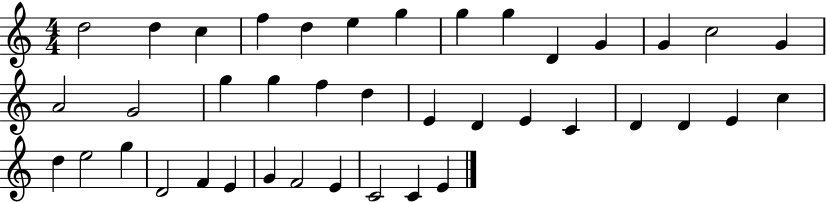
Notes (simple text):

D5/h D5/q C5/q F5/q D5/q E5/q G5/q G5/q G5/q D4/q G4/q G4/q C5/h G4/q A4/h G4/h G5/q G5/q F5/q D5/q E4/q D4/q E4/q C4/q D4/q D4/q E4/q C5/q D5/q E5/h G5/q D4/h F4/q E4/q G4/q F4/h E4/q C4/h C4/q E4/q